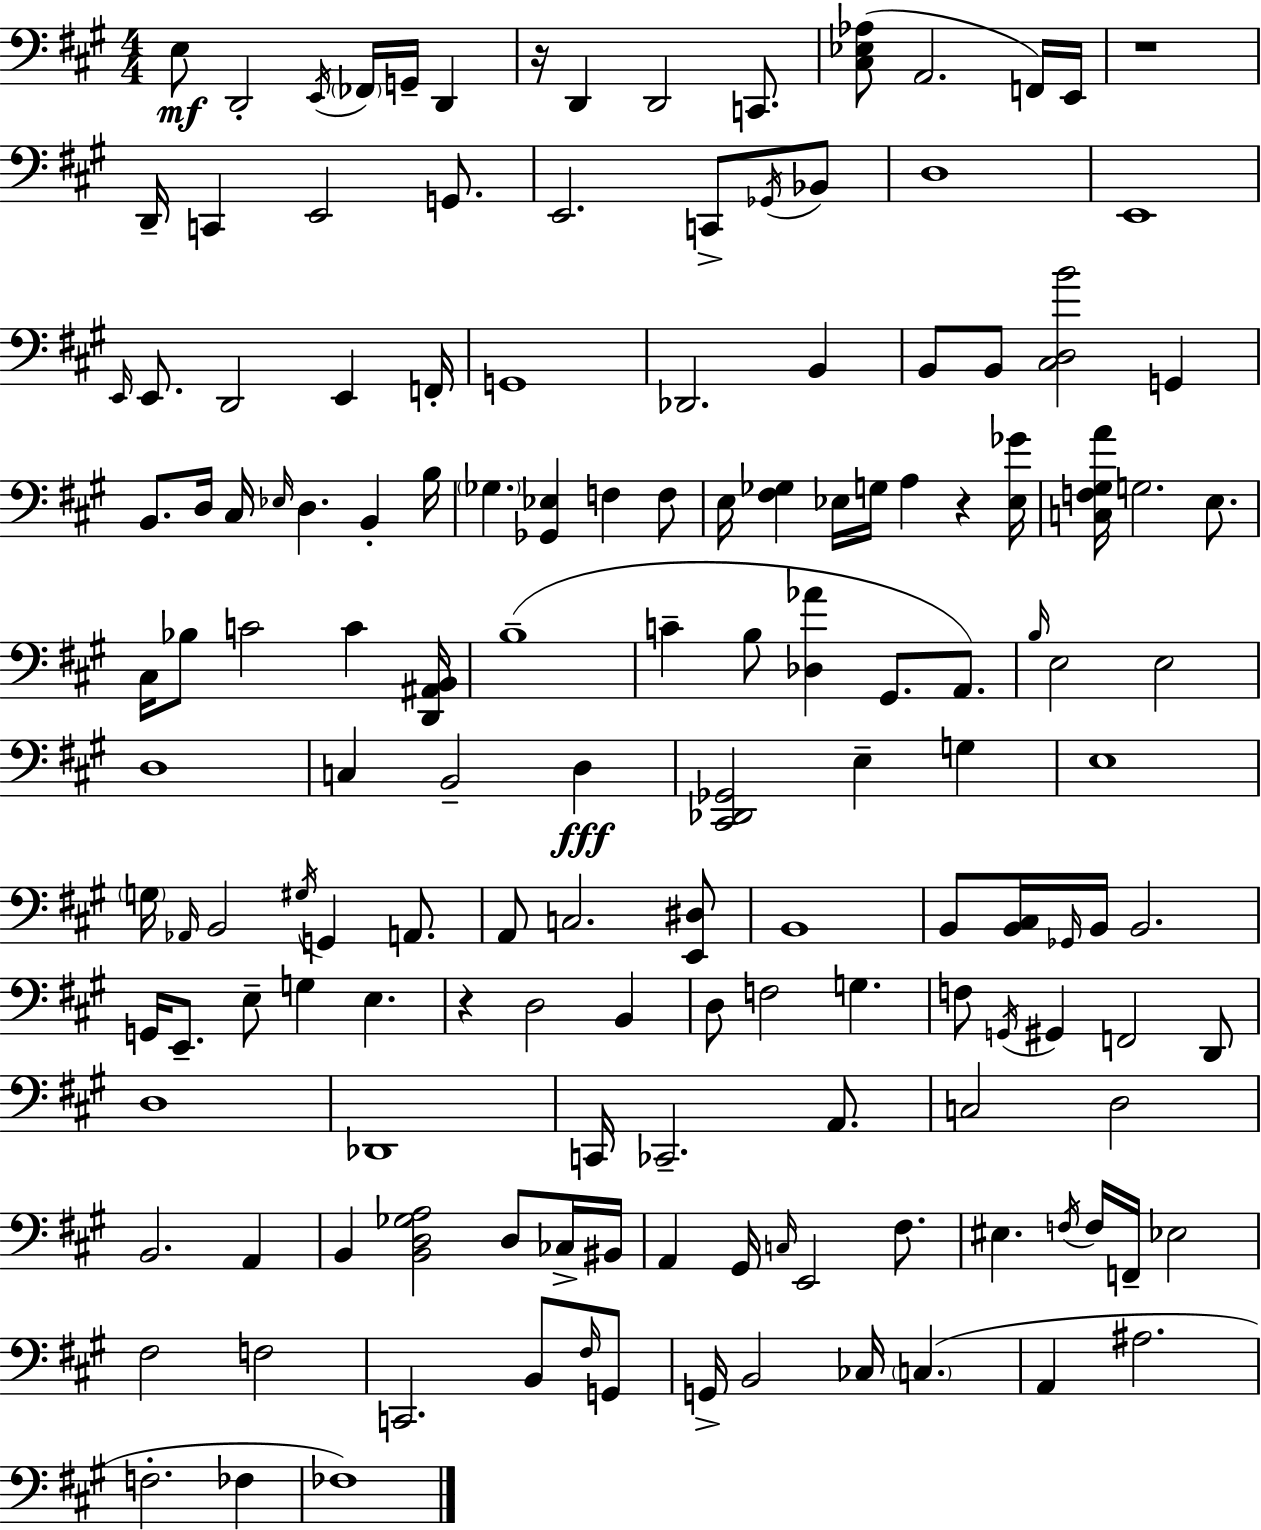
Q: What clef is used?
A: bass